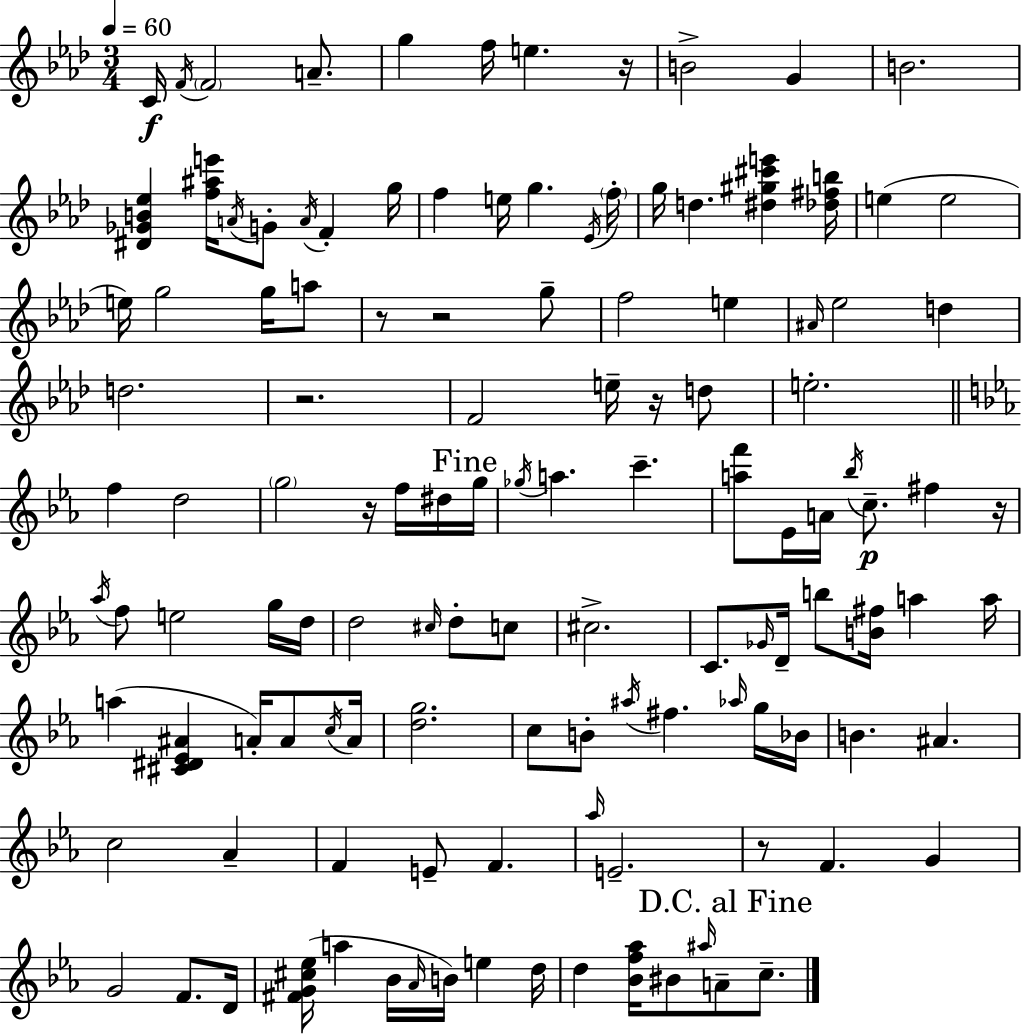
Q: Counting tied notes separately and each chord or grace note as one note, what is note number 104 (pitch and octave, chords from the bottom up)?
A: [F#4,G4,C#5,Eb5]